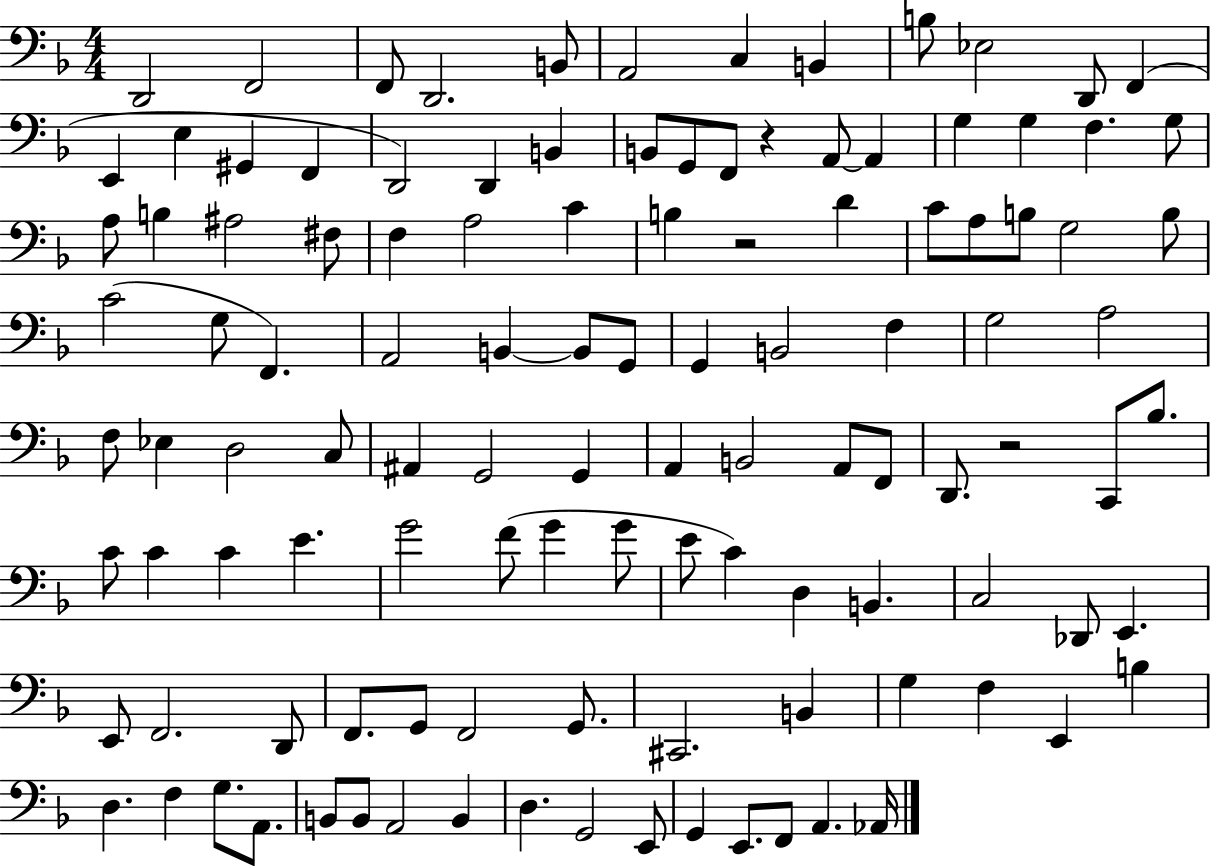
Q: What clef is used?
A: bass